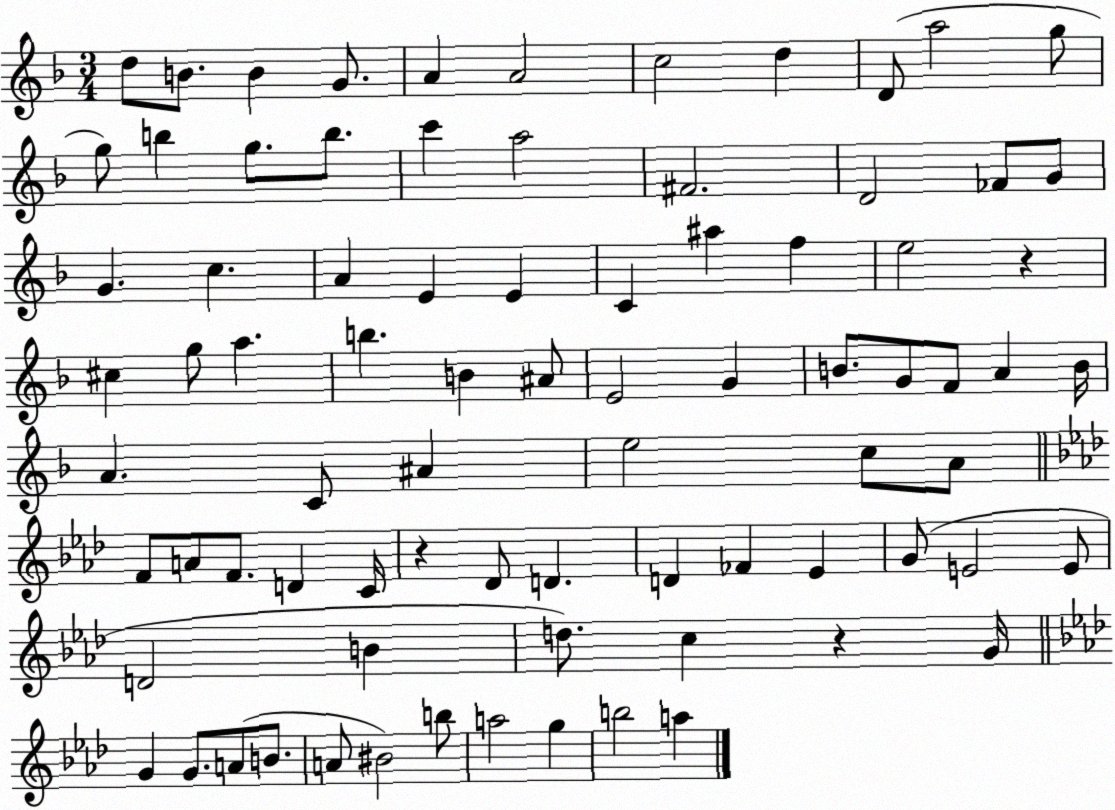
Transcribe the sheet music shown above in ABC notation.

X:1
T:
M:3/4
L:1/8
K:F
d =B3/2 =B2 G3/2 | A2 A4 | c4 d2 | (D a4 g |
g) =b2 g3/2 =b3/2 | c'2 a4 | ^F6 | D4 _F G |
G3 c3 | A2 E2 E2 | C2 ^a2 f2 | e4 z2 |
^c2 g a3 | =b3 =B2 ^A | E4 G2 | =B3/2 G F A2 =B/2 |
A3 C ^A2 | e4 c A ||
K:Ab
F =A F3/2 =D2 C/2 | z2 D =D3 | =D2 _F2 E2 | (G =E4 =E |
=D4 =B2 | =d3/2) c2 z2 G/2 ||
K:Ab
G2 G3/2 (=A =B3/2 | =A ^B4) =b | =a4 g2 | =b4 =a2 |]